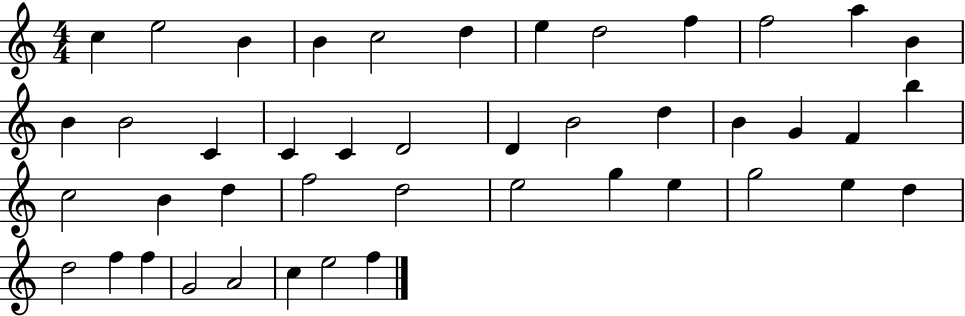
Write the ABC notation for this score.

X:1
T:
M:4/4
L:1/8
K:C
c2 e4 B2 | B2 c4 d2 | e2 d4 f2 | f4 a2 B2 |
B2 B4 C2 | C2 C2 D4 | D2 B4 d2 | B2 G2 F2 b2 |
c4 B2 d2 | f4 d4 | e4 g2 e2 | g4 e2 d2 |
d4 f2 f2 | G4 A4 | c2 e4 f2 |]